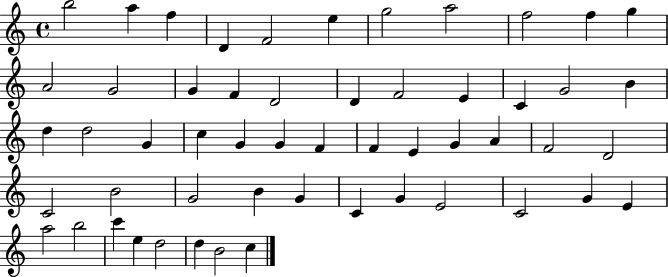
{
  \clef treble
  \time 4/4
  \defaultTimeSignature
  \key c \major
  b''2 a''4 f''4 | d'4 f'2 e''4 | g''2 a''2 | f''2 f''4 g''4 | \break a'2 g'2 | g'4 f'4 d'2 | d'4 f'2 e'4 | c'4 g'2 b'4 | \break d''4 d''2 g'4 | c''4 g'4 g'4 f'4 | f'4 e'4 g'4 a'4 | f'2 d'2 | \break c'2 b'2 | g'2 b'4 g'4 | c'4 g'4 e'2 | c'2 g'4 e'4 | \break a''2 b''2 | c'''4 e''4 d''2 | d''4 b'2 c''4 | \bar "|."
}